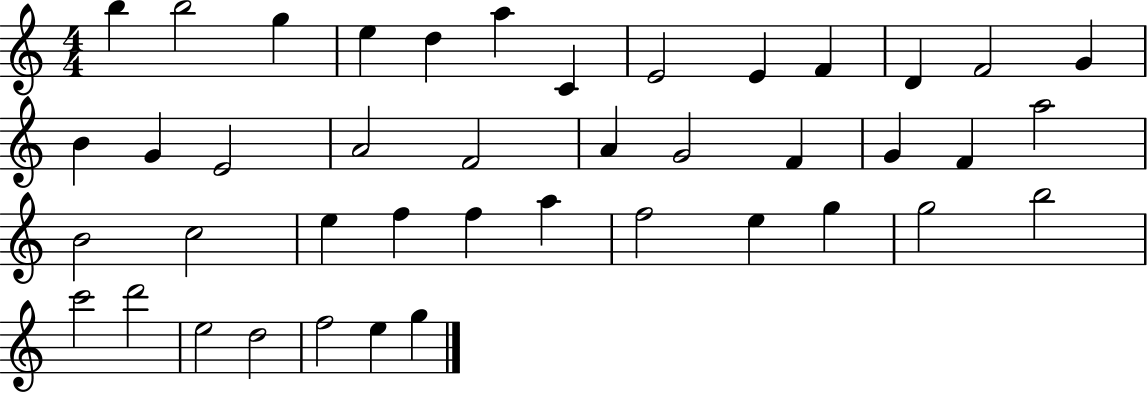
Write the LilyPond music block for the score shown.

{
  \clef treble
  \numericTimeSignature
  \time 4/4
  \key c \major
  b''4 b''2 g''4 | e''4 d''4 a''4 c'4 | e'2 e'4 f'4 | d'4 f'2 g'4 | \break b'4 g'4 e'2 | a'2 f'2 | a'4 g'2 f'4 | g'4 f'4 a''2 | \break b'2 c''2 | e''4 f''4 f''4 a''4 | f''2 e''4 g''4 | g''2 b''2 | \break c'''2 d'''2 | e''2 d''2 | f''2 e''4 g''4 | \bar "|."
}